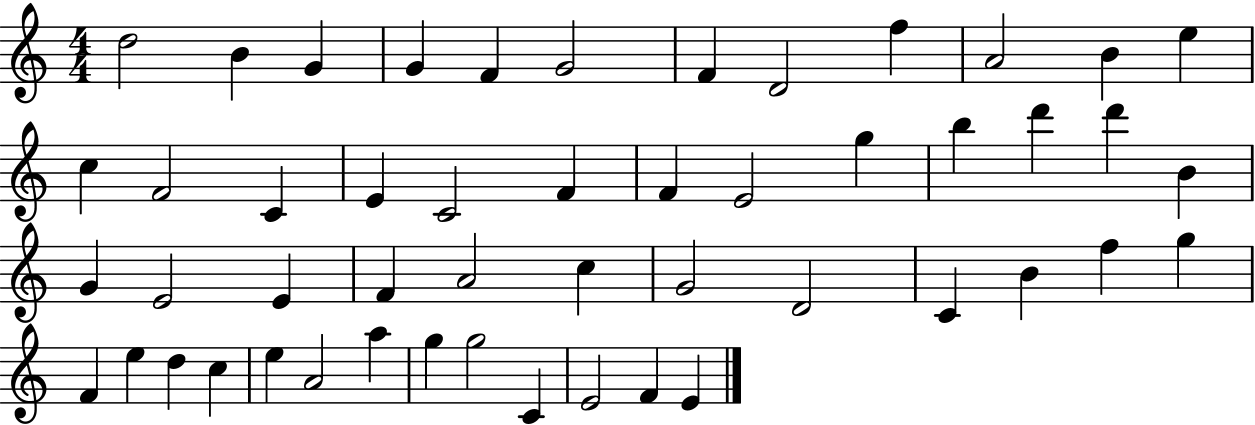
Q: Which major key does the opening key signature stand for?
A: C major